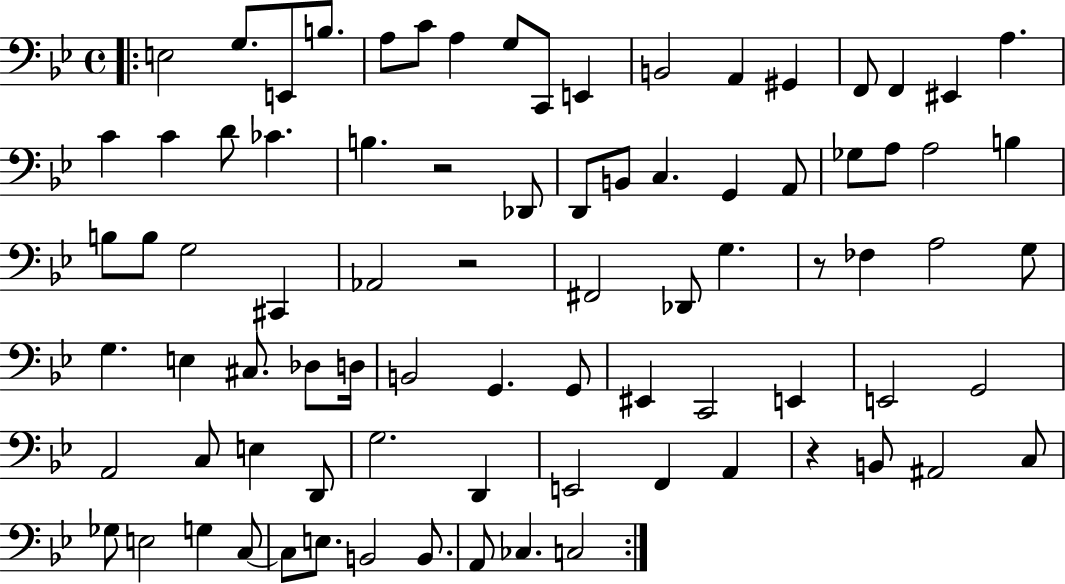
E3/h G3/e. E2/e B3/e. A3/e C4/e A3/q G3/e C2/e E2/q B2/h A2/q G#2/q F2/e F2/q E#2/q A3/q. C4/q C4/q D4/e Cb4/q. B3/q. R/h Db2/e D2/e B2/e C3/q. G2/q A2/e Gb3/e A3/e A3/h B3/q B3/e B3/e G3/h C#2/q Ab2/h R/h F#2/h Db2/e G3/q. R/e Fb3/q A3/h G3/e G3/q. E3/q C#3/e. Db3/e D3/s B2/h G2/q. G2/e E#2/q C2/h E2/q E2/h G2/h A2/h C3/e E3/q D2/e G3/h. D2/q E2/h F2/q A2/q R/q B2/e A#2/h C3/e Gb3/e E3/h G3/q C3/e C3/e E3/e. B2/h B2/e. A2/e Cb3/q. C3/h